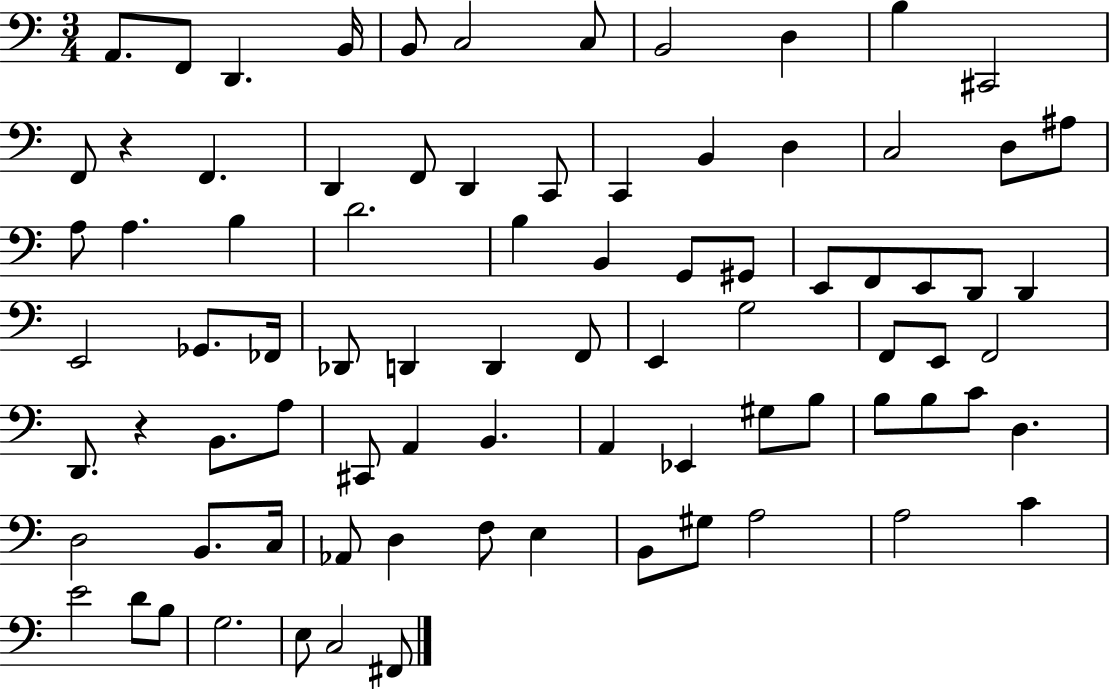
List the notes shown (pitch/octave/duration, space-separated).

A2/e. F2/e D2/q. B2/s B2/e C3/h C3/e B2/h D3/q B3/q C#2/h F2/e R/q F2/q. D2/q F2/e D2/q C2/e C2/q B2/q D3/q C3/h D3/e A#3/e A3/e A3/q. B3/q D4/h. B3/q B2/q G2/e G#2/e E2/e F2/e E2/e D2/e D2/q E2/h Gb2/e. Fb2/s Db2/e D2/q D2/q F2/e E2/q G3/h F2/e E2/e F2/h D2/e. R/q B2/e. A3/e C#2/e A2/q B2/q. A2/q Eb2/q G#3/e B3/e B3/e B3/e C4/e D3/q. D3/h B2/e. C3/s Ab2/e D3/q F3/e E3/q B2/e G#3/e A3/h A3/h C4/q E4/h D4/e B3/e G3/h. E3/e C3/h F#2/e